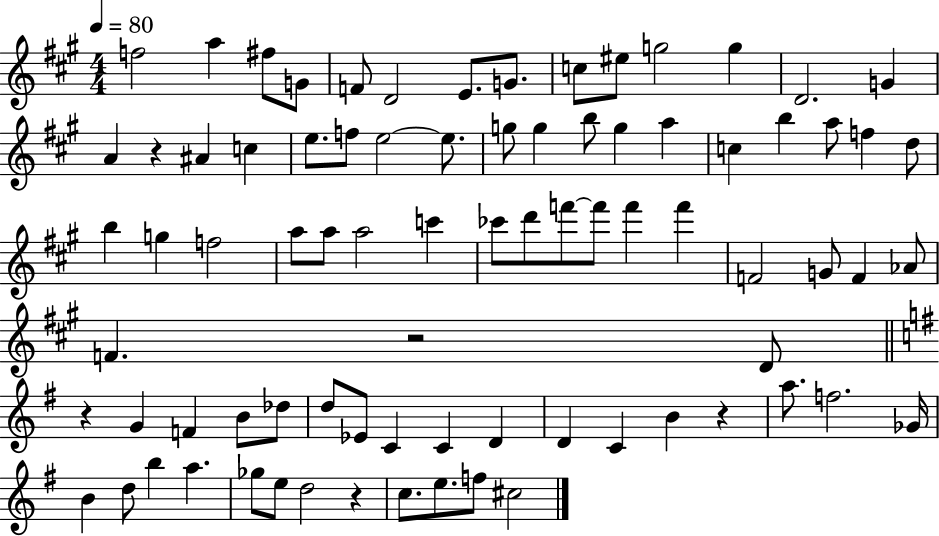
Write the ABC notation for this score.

X:1
T:
M:4/4
L:1/8
Q:1/4=80
K:A
=f4 a2 ^f =G | =F D4 E3/2 =G3/2 | =c ^e =g4 =g2 | D6 =G2 |
A2 z2 ^A2 =c2 | e3/2 =f e4- e3/2 | =g =g2 b =g2 a2 | =c2 b2 a =f2 d |
b2 =g2 =f4 | a a a4 =c'2 | _c' d' =f'- =f' =f'2 =f'2 | =F4 =G =F2 _A |
=F3 z4 D ||
K:G
z2 G2 =F2 B _d | d _E C2 C2 D2 | D2 C2 B2 z2 | a3/2 =f6 _G/2 |
B2 d b2 a3 | _g e d4 z2 | c3/2 e3/2 =f ^c4 |]